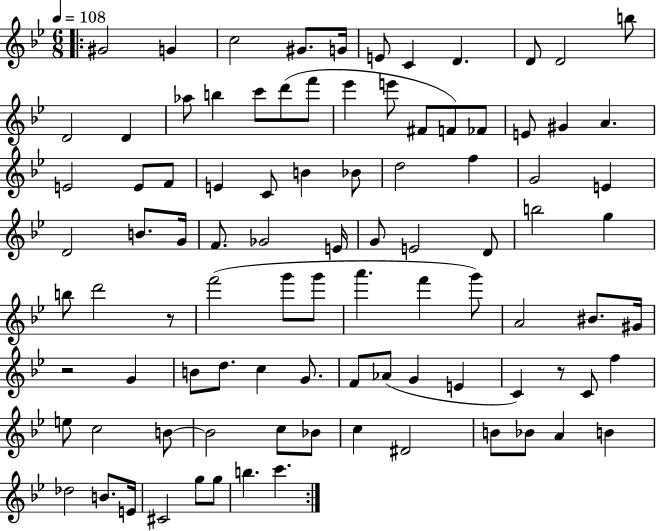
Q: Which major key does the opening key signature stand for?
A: Bb major